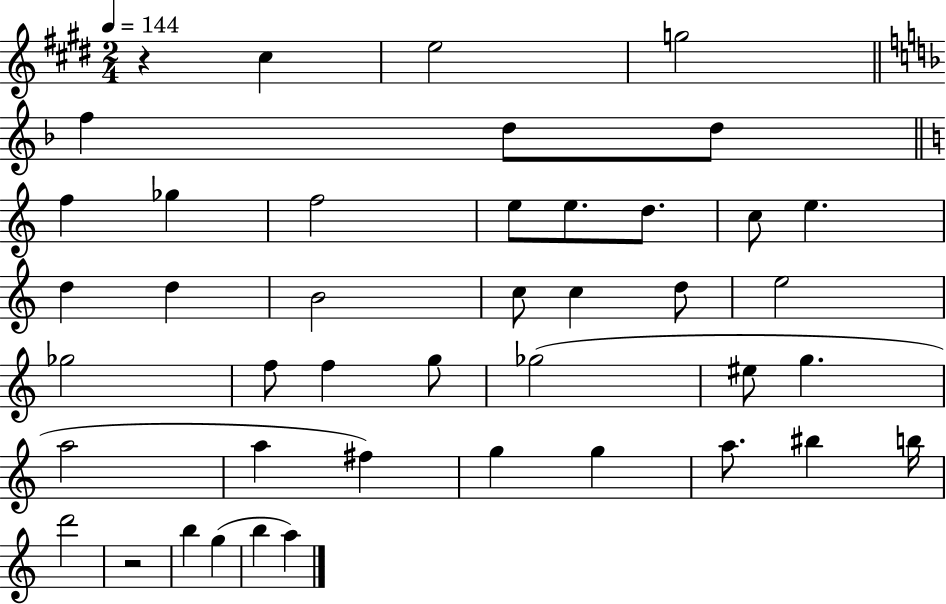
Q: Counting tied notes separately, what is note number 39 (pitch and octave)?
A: G5